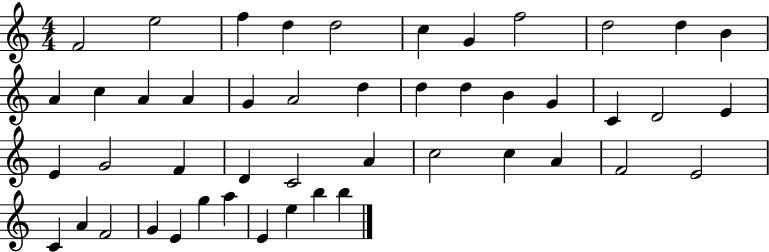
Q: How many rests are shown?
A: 0